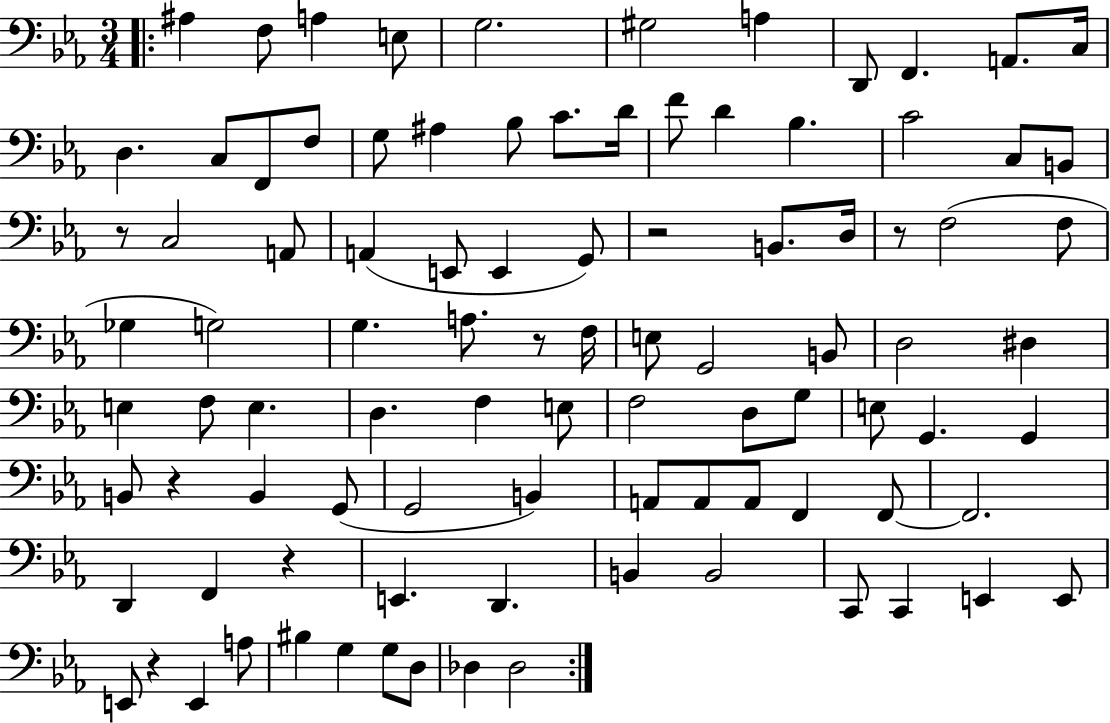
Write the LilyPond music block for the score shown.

{
  \clef bass
  \numericTimeSignature
  \time 3/4
  \key ees \major
  \repeat volta 2 { \bar ".|:" ais4 f8 a4 e8 | g2. | gis2 a4 | d,8 f,4. a,8. c16 | \break d4. c8 f,8 f8 | g8 ais4 bes8 c'8. d'16 | f'8 d'4 bes4. | c'2 c8 b,8 | \break r8 c2 a,8 | a,4( e,8 e,4 g,8) | r2 b,8. d16 | r8 f2( f8 | \break ges4 g2) | g4. a8. r8 f16 | e8 g,2 b,8 | d2 dis4 | \break e4 f8 e4. | d4. f4 e8 | f2 d8 g8 | e8 g,4. g,4 | \break b,8 r4 b,4 g,8( | g,2 b,4) | a,8 a,8 a,8 f,4 f,8~ | f,2. | \break d,4 f,4 r4 | e,4. d,4. | b,4 b,2 | c,8 c,4 e,4 e,8 | \break e,8 r4 e,4 a8 | bis4 g4 g8 d8 | des4 des2 | }
}